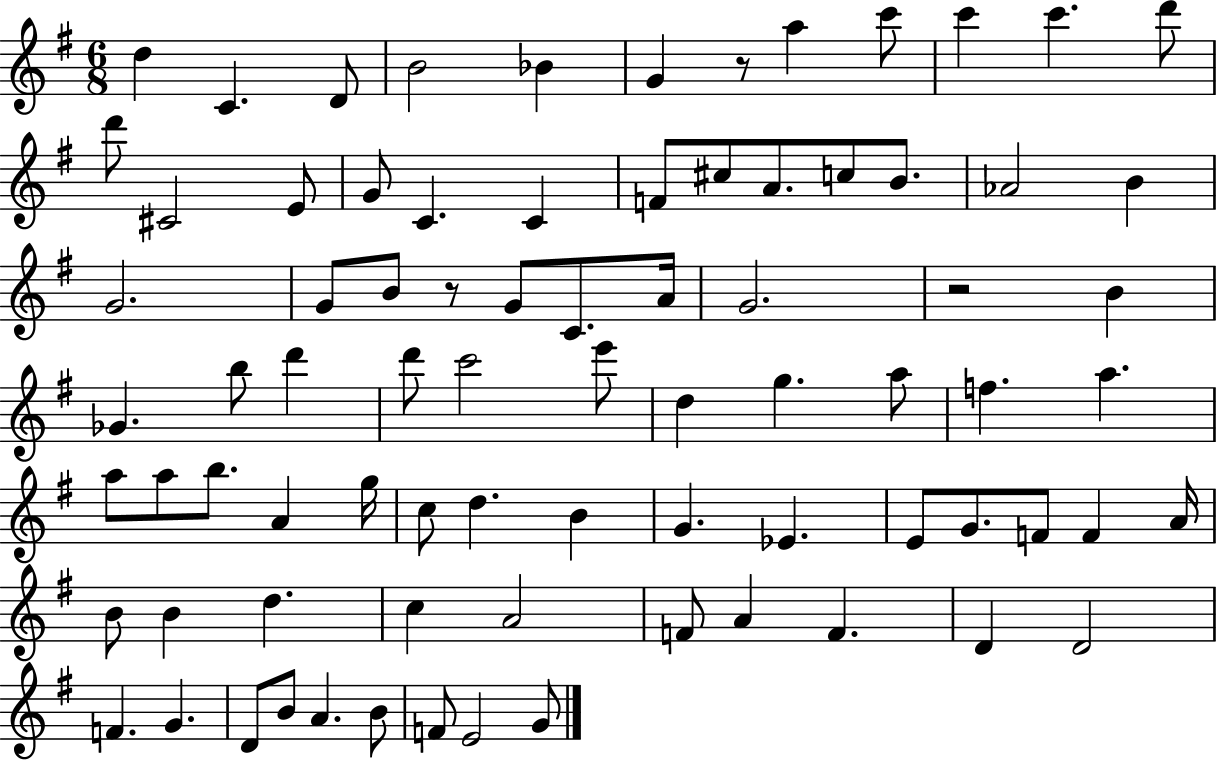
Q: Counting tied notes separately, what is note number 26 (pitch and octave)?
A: G4